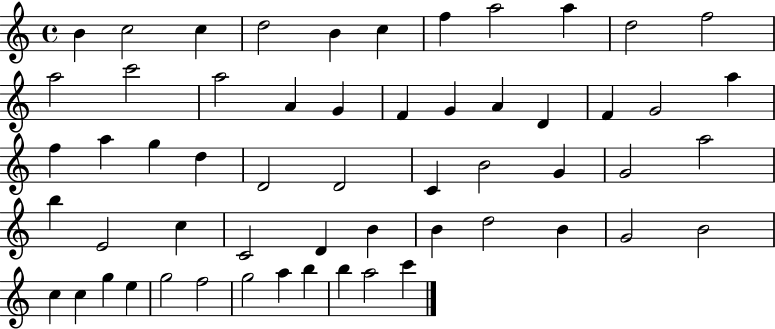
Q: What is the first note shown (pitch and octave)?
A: B4